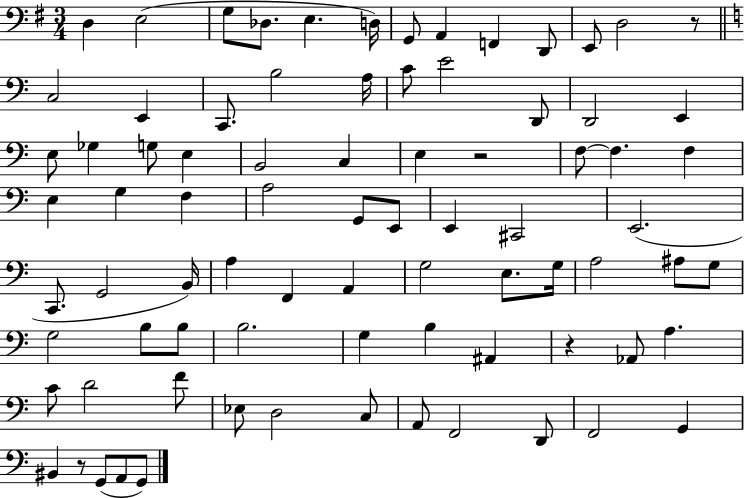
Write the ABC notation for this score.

X:1
T:
M:3/4
L:1/8
K:G clef=bass
D,2 (E,4 | G, _D,3/2 E,3 =D,/2) | G,, A,,2 =F,,2 D,, | E,, D,4 z ||
K:C clef=bass
C,4 E,,2 | C,,3/2 B,4 A,/2 | C E4 D,, | D,,4 E,,2 |
E, _G,2 =G, E,2 | B,,4 C,2 | E,2 z4 | F,- F,3 F,2 |
E,2 G,2 F,2 | A,4 G,, E,, | E,,2 ^C,,4 | (E,,6 |
C,,3/2 G,,4 B,,/2) | A,2 F,,2 A,,2 | G,4 E,3/2 G,/2 | A,4 ^A, G, |
G,4 B, B, | B,6 | G,2 B,2 ^A,,2 | z2 _A,, =A,3 |
C D4 F | _E, D,4 C, | A,, F,,4 D,, | F,,4 G,,2 |
^B,,2 z (G,, A,, G,,) |]